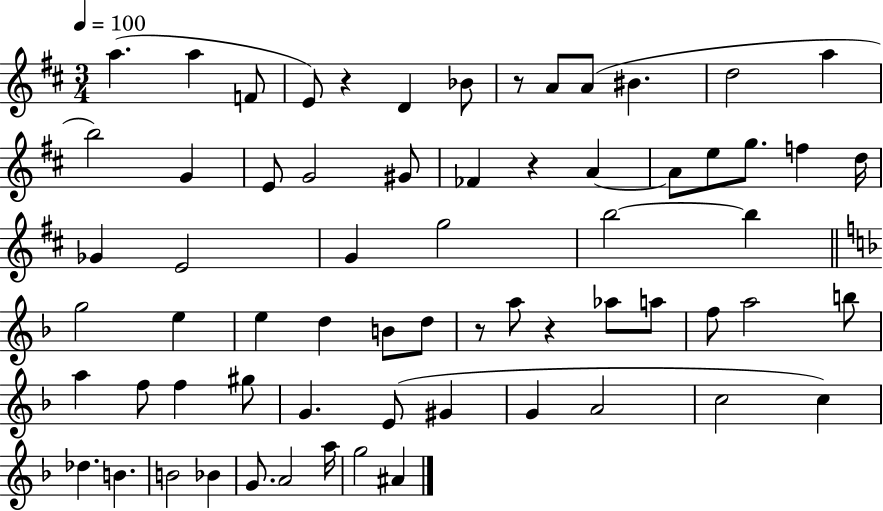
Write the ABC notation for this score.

X:1
T:
M:3/4
L:1/8
Q:1/4=100
K:D
(a3 a2 =F | E) z2 D2 _B | z A (A ^B3 | d4 a2 |
b4) G2 | E G4 ^G | _F2 z2 A2- | A e g3/2 =f2 d/2 |
_G2 E4 | G2 g4 | b4- b2 ||
K:F
g4 e2 | e2 d2 =B d | z a z2 _a =a | f a4 =b |
a2 f f2 ^g | G3 (E ^G2 | G2 A4 | c4 c2) |
_d3 =B3 | =B4 _B2 | G3/2 A4 a/2 | g4 ^A2 |]